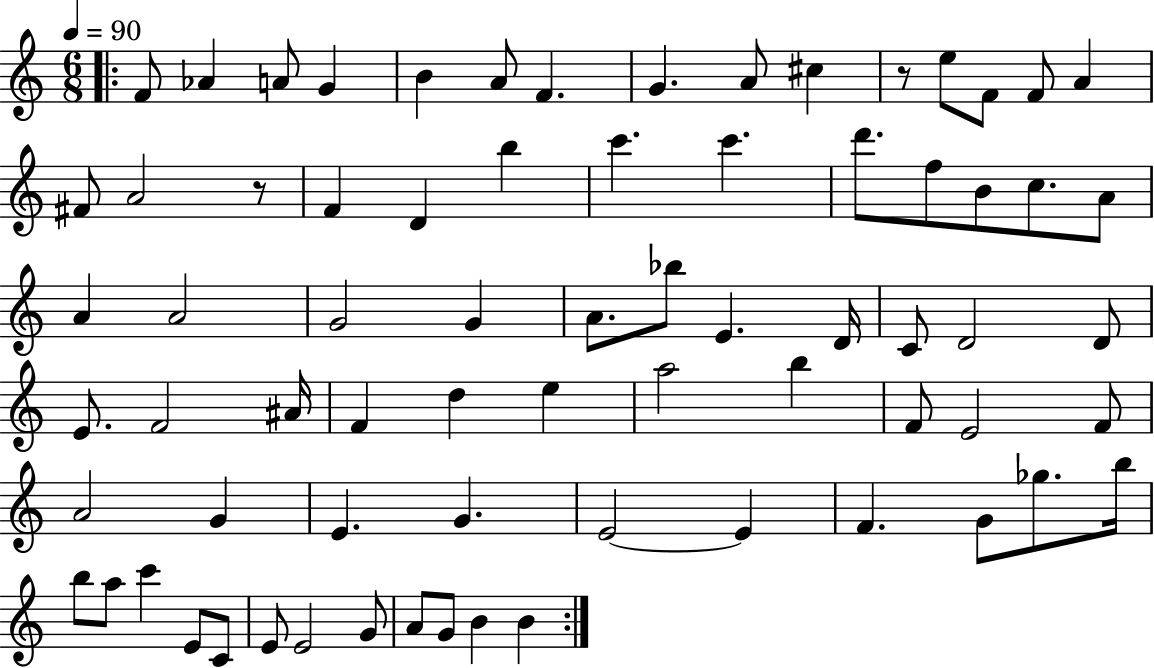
X:1
T:
M:6/8
L:1/8
Q:1/4=90
K:C
|: F _A2 =A G2 | B2 A F3 | G3 A ^c2 | z e F F A2 |
^F A4 z | F2 D2 b2 | c'3 c'3 | d'3/2 f B c3/2 A |
A2 A4 | G4 G2 | A3/2 _b E3 D/2 | C D4 D |
E3/2 F4 ^A/2 | F2 d2 e2 | a4 b2 | F E4 F |
A4 G2 | E3 G3 | E4- E2 | F3 G _g3/2 b/2 |
b a c'2 E C | E E4 G | A G B2 B2 :|